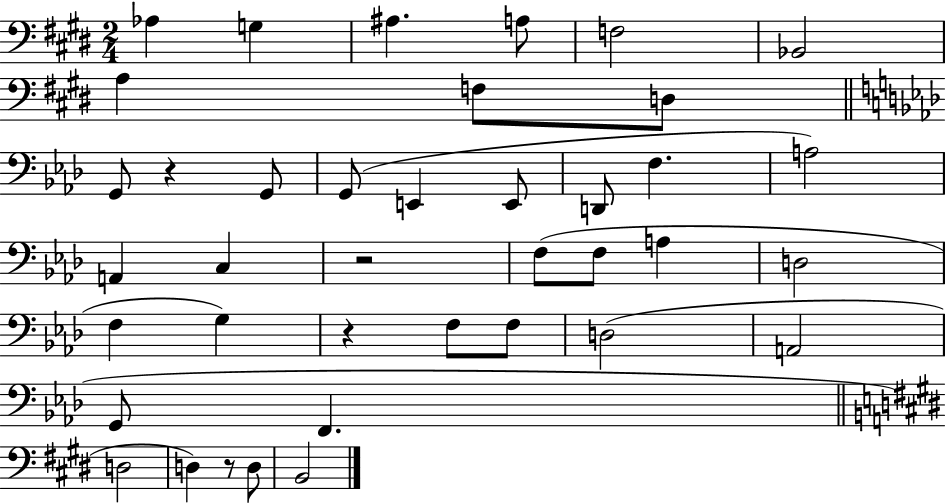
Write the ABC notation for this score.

X:1
T:
M:2/4
L:1/8
K:E clef=bass
_A,2 =G,2 | ^A,3 =A, | =F,4 | _B,,4 |
A,2 =F, =D, ||
K:Fm clef=bass
G,, z2 G,, | (G,, =E,,2 =E,, | =D,, F,3 | =A,4) |
=A,,2 C,2 | z4 | (F, F, =A,2 | =D,4 |
F,2 G,2) | z2 F, F, | (=D,4 | =A,,4 |
G,, F,,3 ||
K:E clef=bass
=D,4 | =D,2) z =D, | B,,4 |]